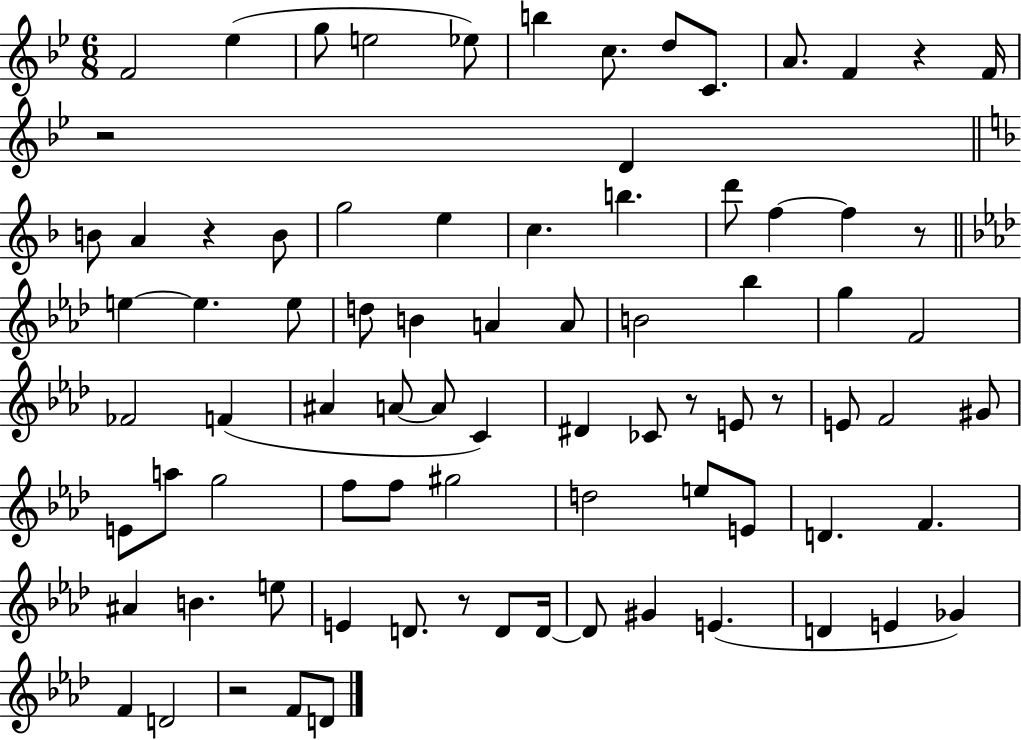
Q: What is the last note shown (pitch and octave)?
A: D4